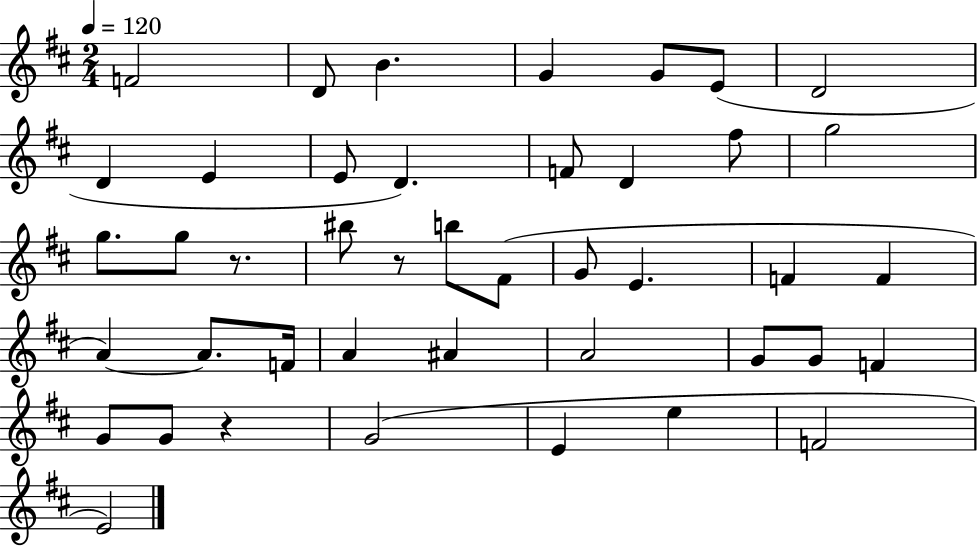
{
  \clef treble
  \numericTimeSignature
  \time 2/4
  \key d \major
  \tempo 4 = 120
  f'2 | d'8 b'4. | g'4 g'8 e'8( | d'2 | \break d'4 e'4 | e'8 d'4.) | f'8 d'4 fis''8 | g''2 | \break g''8. g''8 r8. | bis''8 r8 b''8 fis'8( | g'8 e'4. | f'4 f'4 | \break a'4~) a'8. f'16 | a'4 ais'4 | a'2 | g'8 g'8 f'4 | \break g'8 g'8 r4 | g'2( | e'4 e''4 | f'2 | \break e'2) | \bar "|."
}